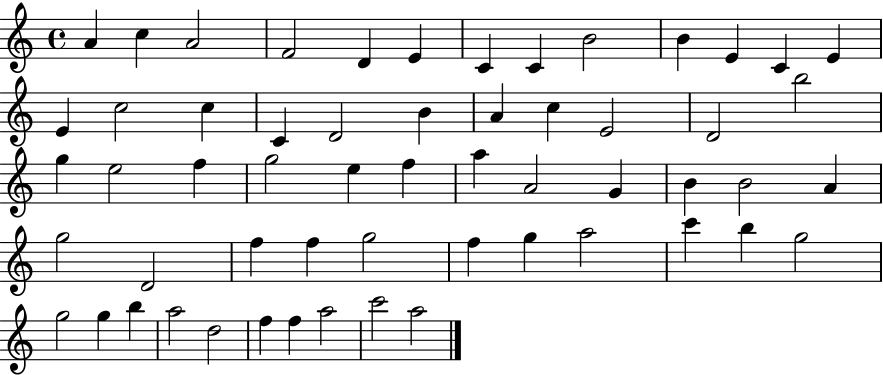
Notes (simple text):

A4/q C5/q A4/h F4/h D4/q E4/q C4/q C4/q B4/h B4/q E4/q C4/q E4/q E4/q C5/h C5/q C4/q D4/h B4/q A4/q C5/q E4/h D4/h B5/h G5/q E5/h F5/q G5/h E5/q F5/q A5/q A4/h G4/q B4/q B4/h A4/q G5/h D4/h F5/q F5/q G5/h F5/q G5/q A5/h C6/q B5/q G5/h G5/h G5/q B5/q A5/h D5/h F5/q F5/q A5/h C6/h A5/h